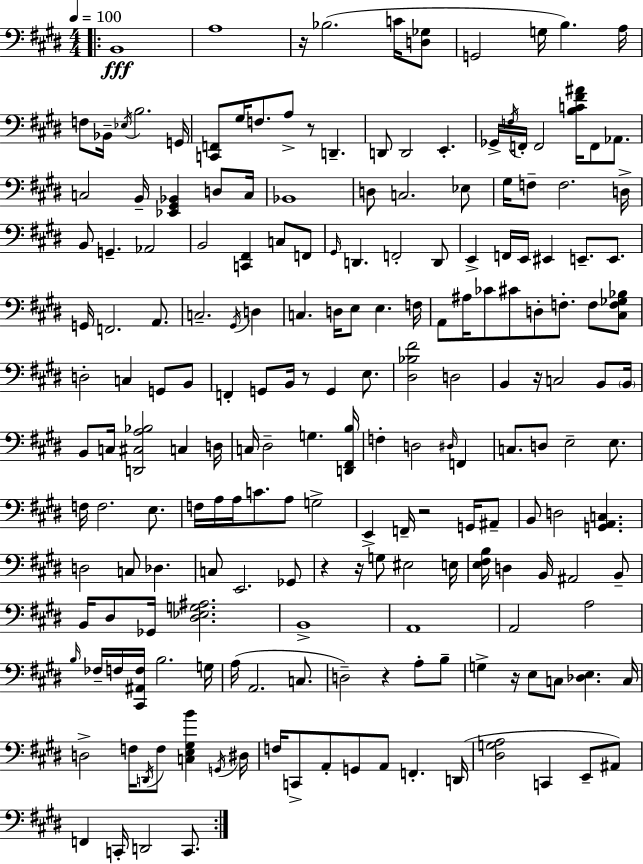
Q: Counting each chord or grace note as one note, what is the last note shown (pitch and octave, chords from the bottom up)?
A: C2